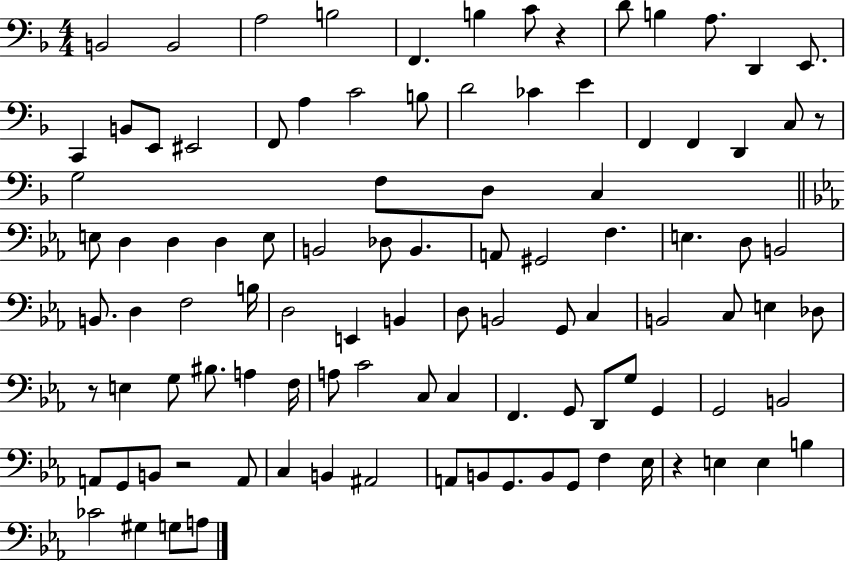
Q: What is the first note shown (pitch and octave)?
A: B2